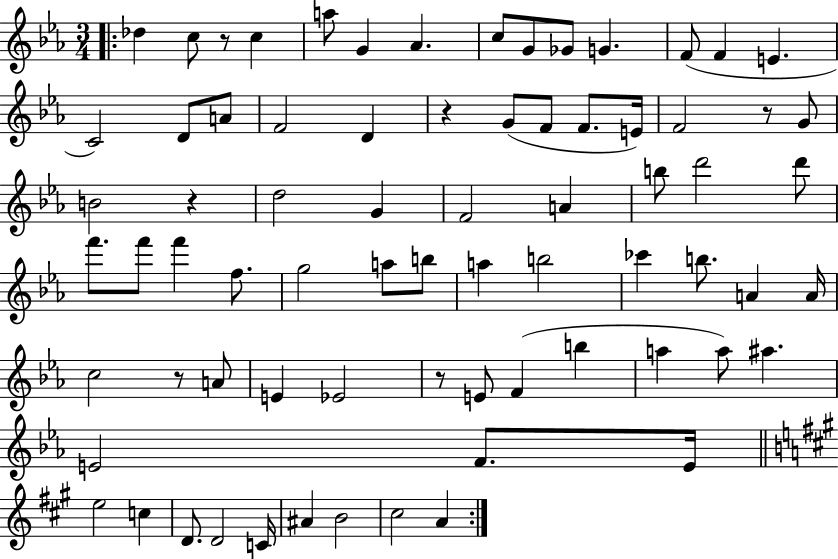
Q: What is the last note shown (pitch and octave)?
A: A4